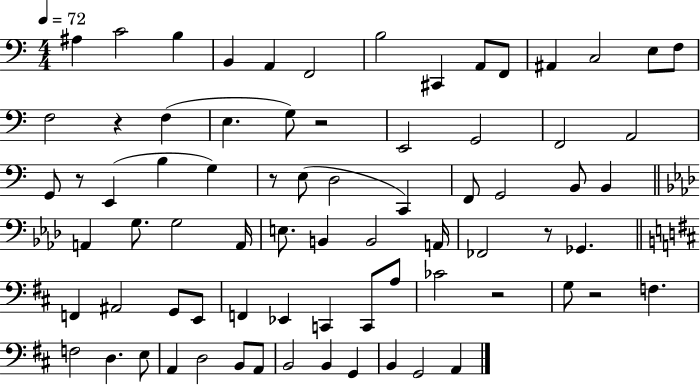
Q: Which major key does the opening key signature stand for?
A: C major